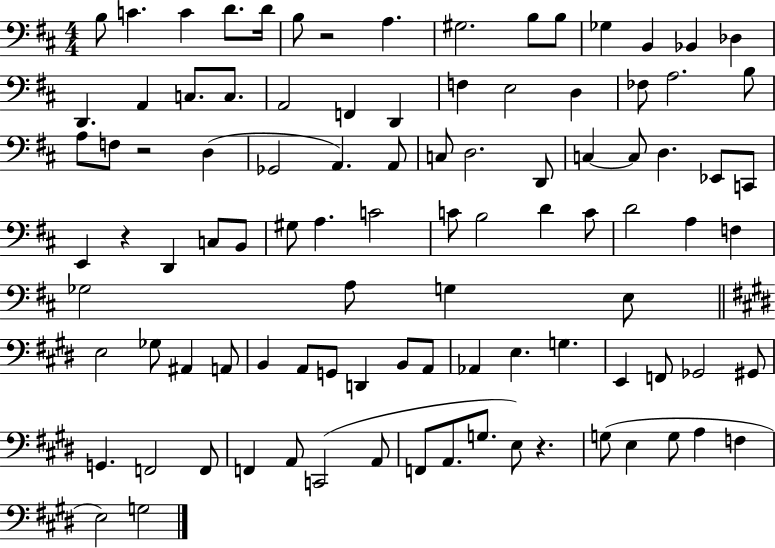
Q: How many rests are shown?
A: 4